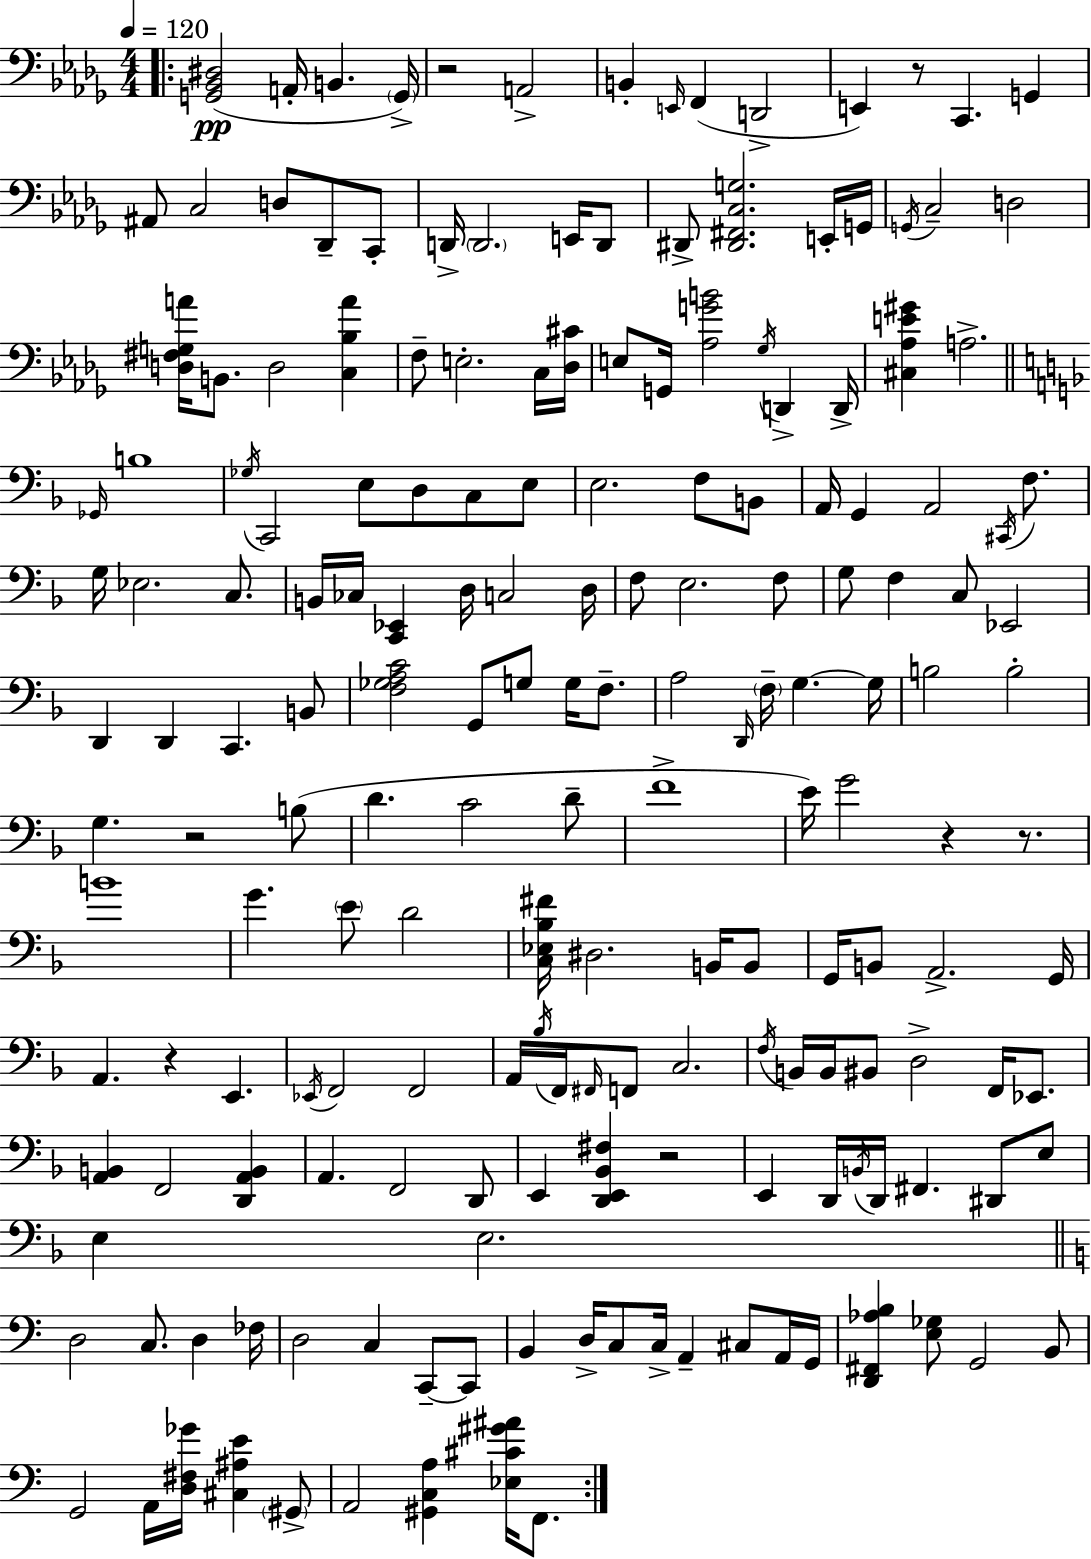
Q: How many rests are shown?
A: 7